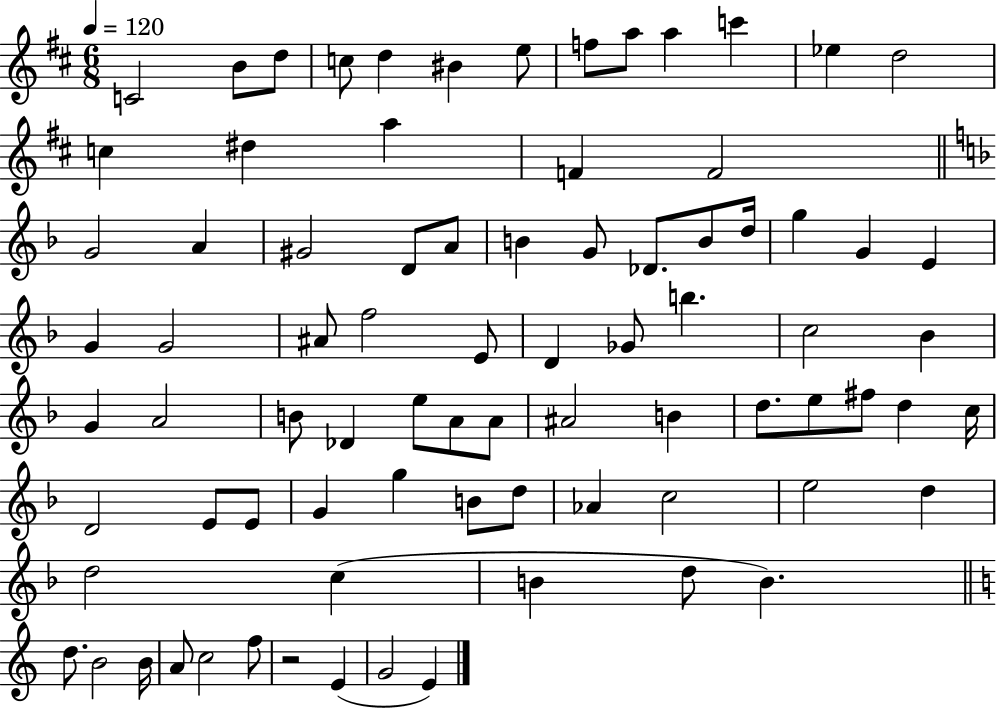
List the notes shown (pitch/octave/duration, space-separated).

C4/h B4/e D5/e C5/e D5/q B#4/q E5/e F5/e A5/e A5/q C6/q Eb5/q D5/h C5/q D#5/q A5/q F4/q F4/h G4/h A4/q G#4/h D4/e A4/e B4/q G4/e Db4/e. B4/e D5/s G5/q G4/q E4/q G4/q G4/h A#4/e F5/h E4/e D4/q Gb4/e B5/q. C5/h Bb4/q G4/q A4/h B4/e Db4/q E5/e A4/e A4/e A#4/h B4/q D5/e. E5/e F#5/e D5/q C5/s D4/h E4/e E4/e G4/q G5/q B4/e D5/e Ab4/q C5/h E5/h D5/q D5/h C5/q B4/q D5/e B4/q. D5/e. B4/h B4/s A4/e C5/h F5/e R/h E4/q G4/h E4/q